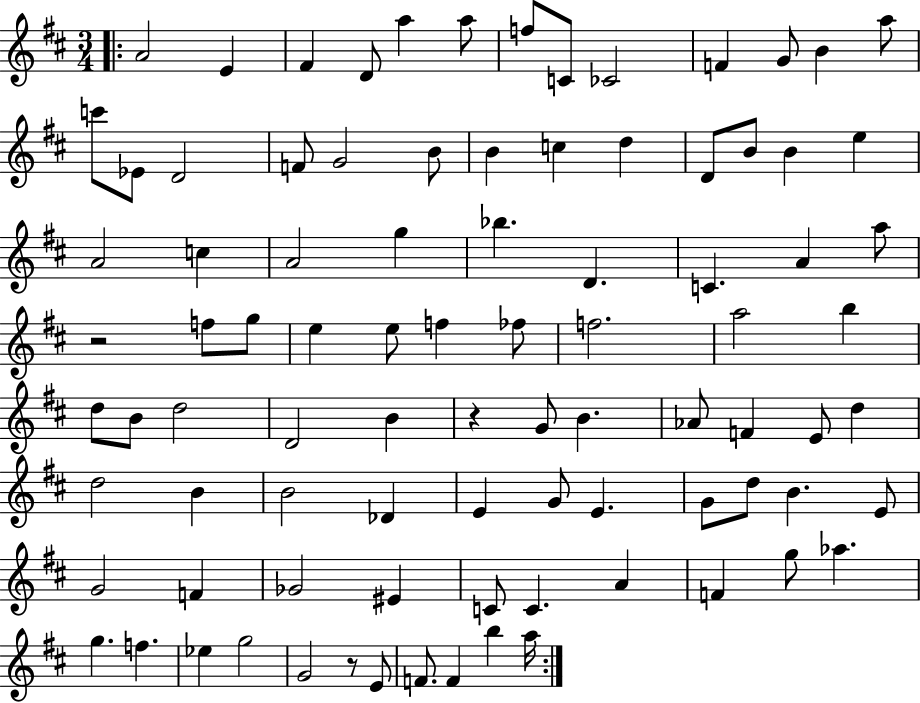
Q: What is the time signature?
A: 3/4